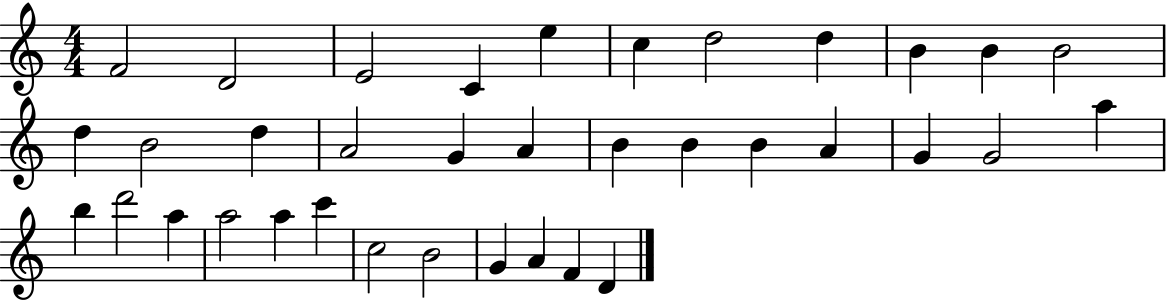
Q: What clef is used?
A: treble